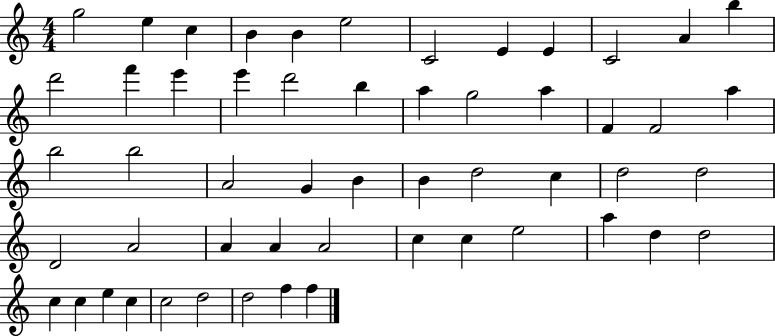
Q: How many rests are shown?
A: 0